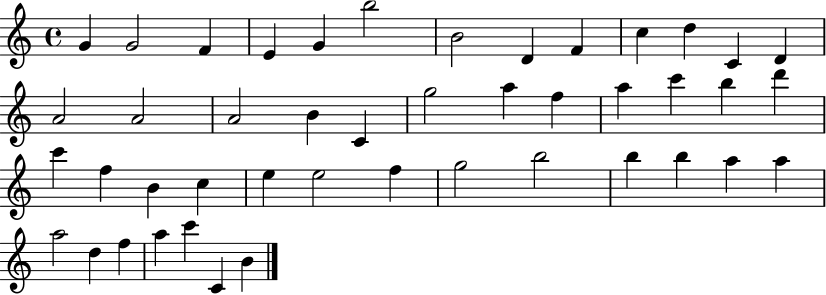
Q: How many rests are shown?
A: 0